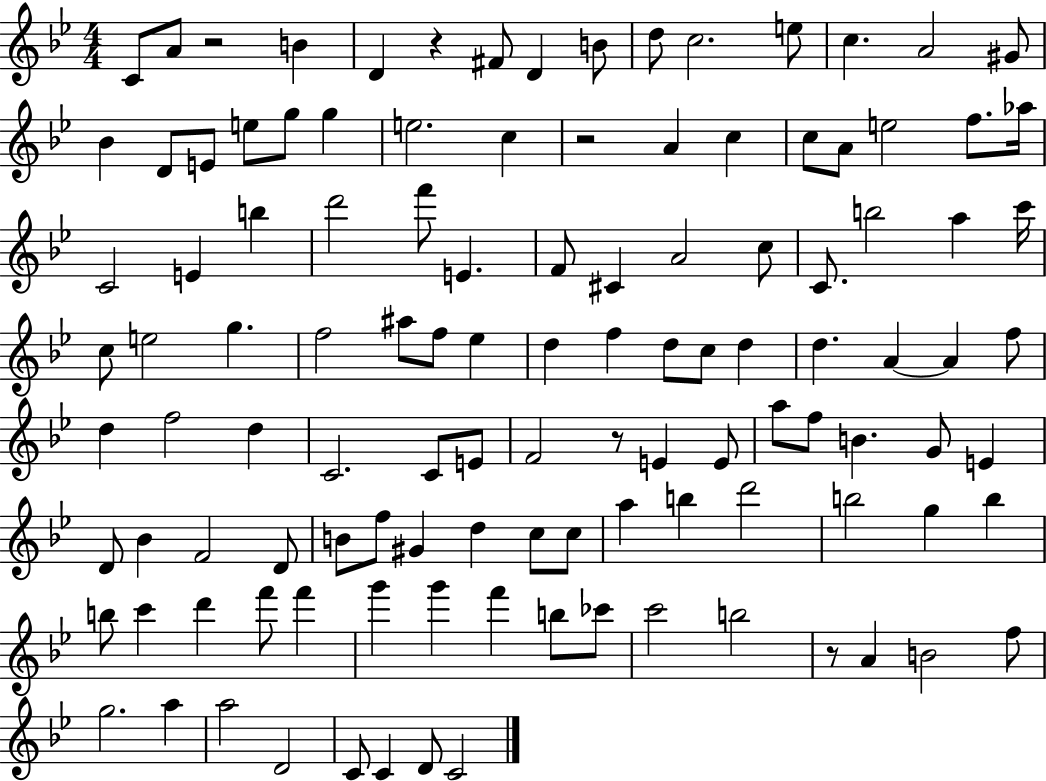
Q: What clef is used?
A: treble